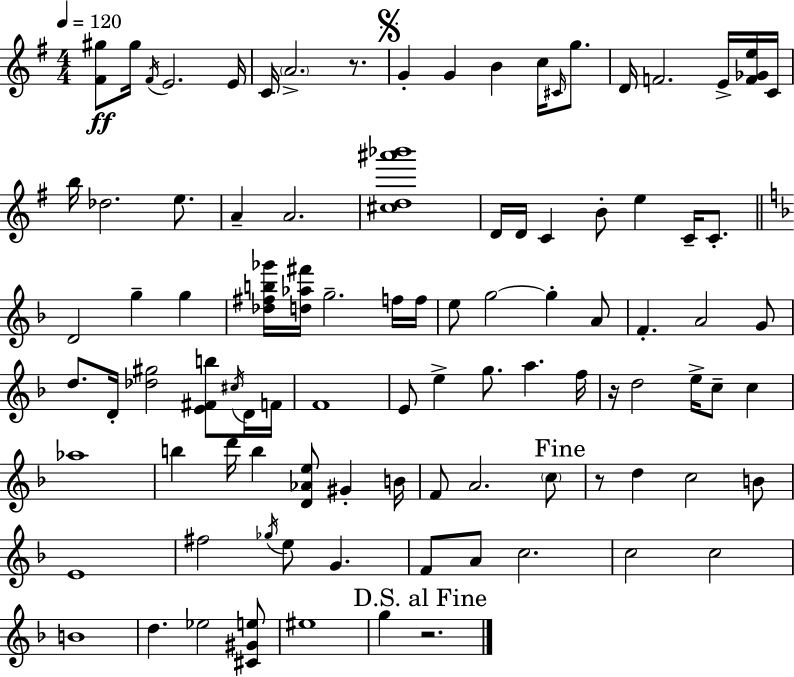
X:1
T:
M:4/4
L:1/8
Q:1/4=120
K:Em
!ff![F^g] ^g/2 {/F/2} E6 E/2 | C/2 !accent!A6 z3/2 !segno!| .G2 G2 B2 c/2 {^C/2} g3/2 | D/2 =F6 !accent!E/2 [=F_Ge]/2 C/2 |
b/2 _d6 e3/2 | !tenuto!A2 A6 | [^cd^a'_b']8 | D/2 D/2 C2 .B e2 !tenuto!C/2 .C3/2 ||
K:F
D4 !tenuto!g2 g2 | [_d^f=b_g']/2 [=d_a^f']/2 !tenuto!=g6 =f/2 =f/2 | e g4- .g2 A | .F3 A4 G |
d3/2 .D/2 [_d^g]4 [E^F=b] {/^c/2} =D/2 =F/2 | F8 | E !accent!e2 g3/2 a3 f/2 | z/2 d4 !accent!e/2 !tenuto!c c2 |
_a8 | =b2 d'/2 =b2 [D_Ae] .^G2 =B/2 | F A6 c "^Fine"| z d2 c4 =B |
E8 | ^f4 {/_g/2} e =G3 | F A c6 | c4 c4 |
=B8 | d3 _e4 [^C^G=e] | ^e8 | g2 z6 "^D.S. al Fine"|]